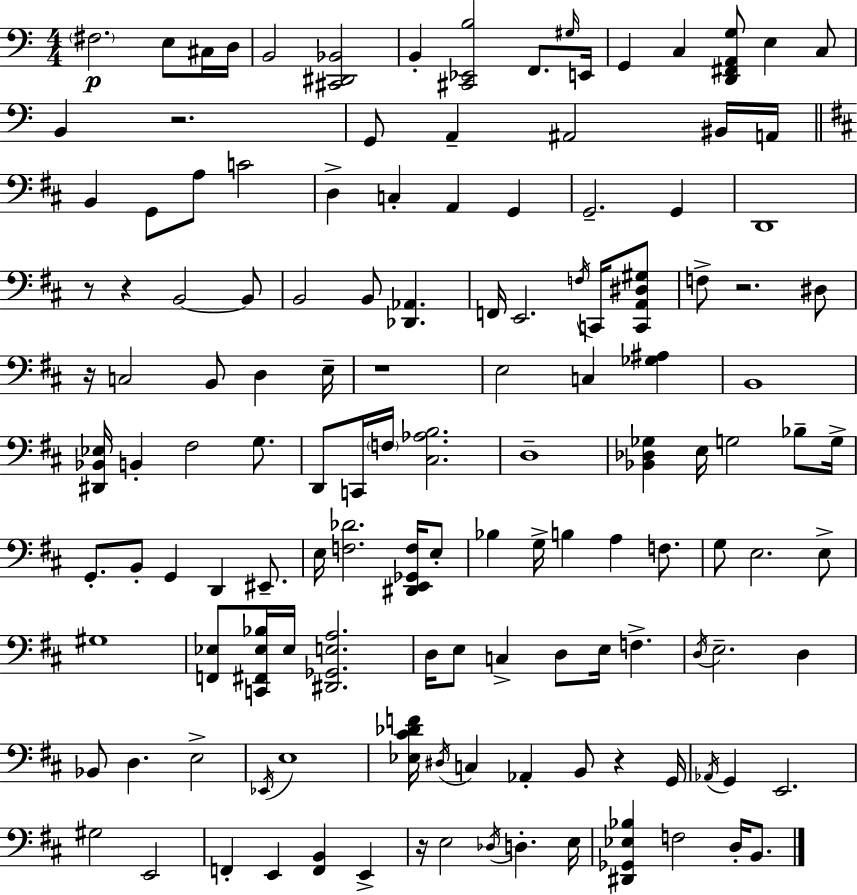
F#3/h. E3/e C#3/s D3/s B2/h [C#2,D#2,Bb2]/h B2/q [C#2,Eb2,B3]/h F2/e. {G#3/s} E2/s G2/q C3/q [D2,F#2,A2,G3]/e E3/q C3/e B2/q R/h. G2/e A2/q A#2/h B#2/s A2/s B2/q G2/e A3/e C4/h D3/q C3/q A2/q G2/q G2/h. G2/q D2/w R/e R/q B2/h B2/e B2/h B2/e [Db2,Ab2]/q. F2/s E2/h. {F3/s} C2/s [C2,A2,D#3,G#3]/e F3/e R/h. D#3/e R/s C3/h B2/e D3/q E3/s R/w E3/h C3/q [Gb3,A#3]/q B2/w [D#2,Bb2,Eb3]/s B2/q F#3/h G3/e. D2/e C2/s F3/s [C#3,Ab3,B3]/h. D3/w [Bb2,Db3,Gb3]/q E3/s G3/h Bb3/e G3/s G2/e. B2/e G2/q D2/q E#2/e. E3/s [F3,Db4]/h. [D#2,E2,Gb2,F3]/s E3/e Bb3/q G3/s B3/q A3/q F3/e. G3/e E3/h. E3/e G#3/w [F2,Eb3]/e [C2,F#2,Eb3,Bb3]/s Eb3/s [D#2,Gb2,E3,A3]/h. D3/s E3/e C3/q D3/e E3/s F3/q. {D3/s} E3/h. D3/q Bb2/e D3/q. E3/h {Eb2/s} E3/w [Eb3,C#4,Db4,F4]/s {D#3/s} C3/q Ab2/q B2/e R/q G2/s {Ab2/s} G2/q E2/h. G#3/h E2/h F2/q E2/q [F2,B2]/q E2/q R/s E3/h {Db3/s} D3/q. E3/s [D#2,Gb2,Eb3,Bb3]/q F3/h D3/s B2/e.